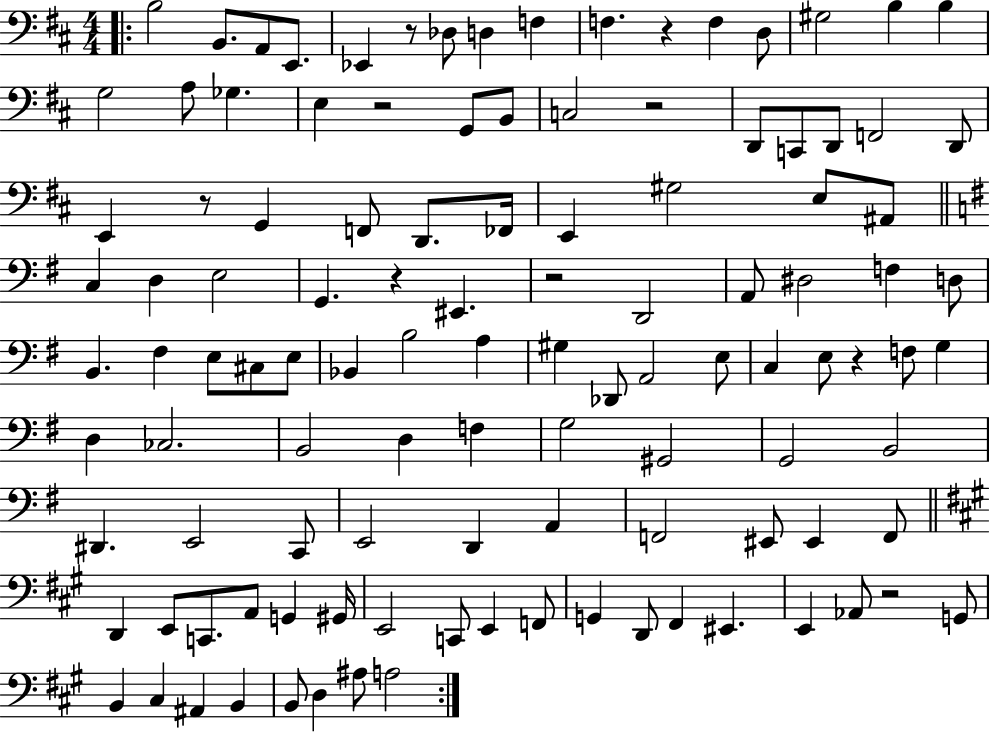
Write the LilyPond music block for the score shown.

{
  \clef bass
  \numericTimeSignature
  \time 4/4
  \key d \major
  \repeat volta 2 { \bar ".|:" b2 b,8. a,8 e,8. | ees,4 r8 des8 d4 f4 | f4. r4 f4 d8 | gis2 b4 b4 | \break g2 a8 ges4. | e4 r2 g,8 b,8 | c2 r2 | d,8 c,8 d,8 f,2 d,8 | \break e,4 r8 g,4 f,8 d,8. fes,16 | e,4 gis2 e8 ais,8 | \bar "||" \break \key e \minor c4 d4 e2 | g,4. r4 eis,4. | r2 d,2 | a,8 dis2 f4 d8 | \break b,4. fis4 e8 cis8 e8 | bes,4 b2 a4 | gis4 des,8 a,2 e8 | c4 e8 r4 f8 g4 | \break d4 ces2. | b,2 d4 f4 | g2 gis,2 | g,2 b,2 | \break dis,4. e,2 c,8 | e,2 d,4 a,4 | f,2 eis,8 eis,4 f,8 | \bar "||" \break \key a \major d,4 e,8 c,8. a,8 g,4 gis,16 | e,2 c,8 e,4 f,8 | g,4 d,8 fis,4 eis,4. | e,4 aes,8 r2 g,8 | \break b,4 cis4 ais,4 b,4 | b,8 d4 ais8 a2 | }
}